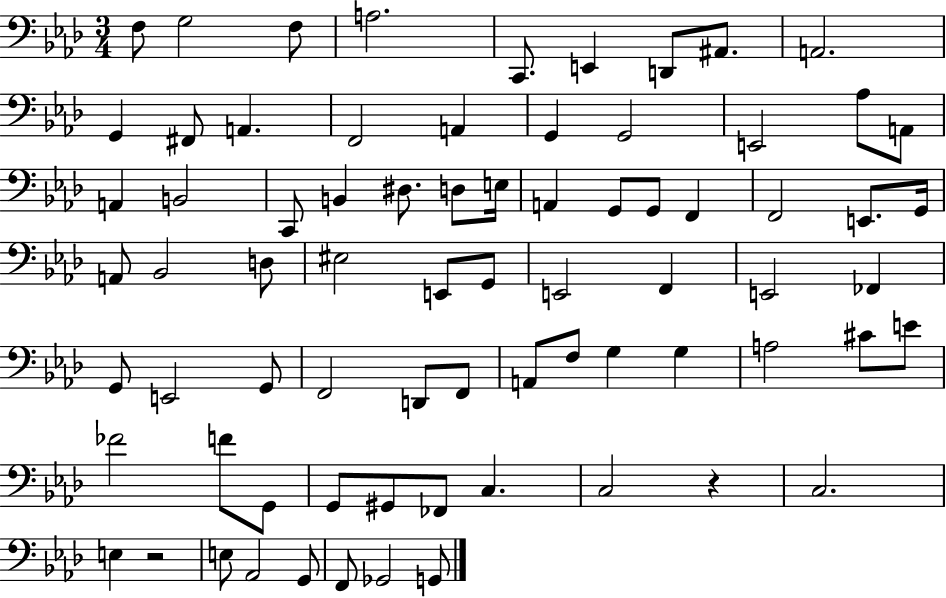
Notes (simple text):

F3/e G3/h F3/e A3/h. C2/e. E2/q D2/e A#2/e. A2/h. G2/q F#2/e A2/q. F2/h A2/q G2/q G2/h E2/h Ab3/e A2/e A2/q B2/h C2/e B2/q D#3/e. D3/e E3/s A2/q G2/e G2/e F2/q F2/h E2/e. G2/s A2/e Bb2/h D3/e E#3/h E2/e G2/e E2/h F2/q E2/h Fb2/q G2/e E2/h G2/e F2/h D2/e F2/e A2/e F3/e G3/q G3/q A3/h C#4/e E4/e Fb4/h F4/e G2/e G2/e G#2/e Fb2/e C3/q. C3/h R/q C3/h. E3/q R/h E3/e Ab2/h G2/e F2/e Gb2/h G2/e